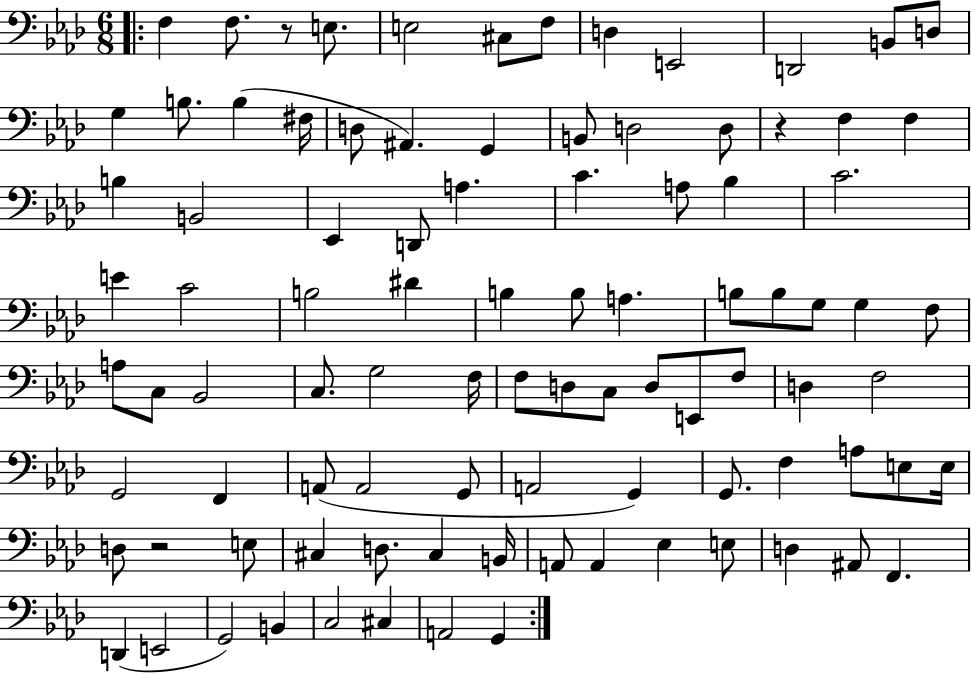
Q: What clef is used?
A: bass